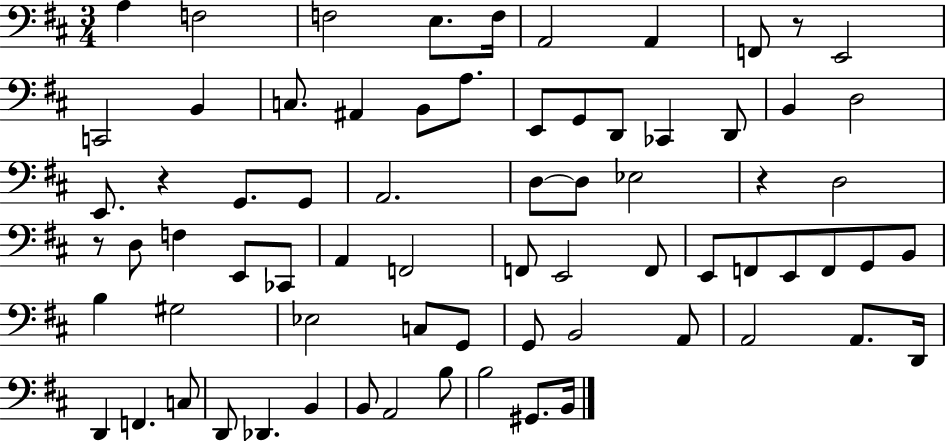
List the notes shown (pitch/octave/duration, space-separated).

A3/q F3/h F3/h E3/e. F3/s A2/h A2/q F2/e R/e E2/h C2/h B2/q C3/e. A#2/q B2/e A3/e. E2/e G2/e D2/e Cb2/q D2/e B2/q D3/h E2/e. R/q G2/e. G2/e A2/h. D3/e D3/e Eb3/h R/q D3/h R/e D3/e F3/q E2/e Cb2/e A2/q F2/h F2/e E2/h F2/e E2/e F2/e E2/e F2/e G2/e B2/e B3/q G#3/h Eb3/h C3/e G2/e G2/e B2/h A2/e A2/h A2/e. D2/s D2/q F2/q. C3/e D2/e Db2/q. B2/q B2/e A2/h B3/e B3/h G#2/e. B2/s